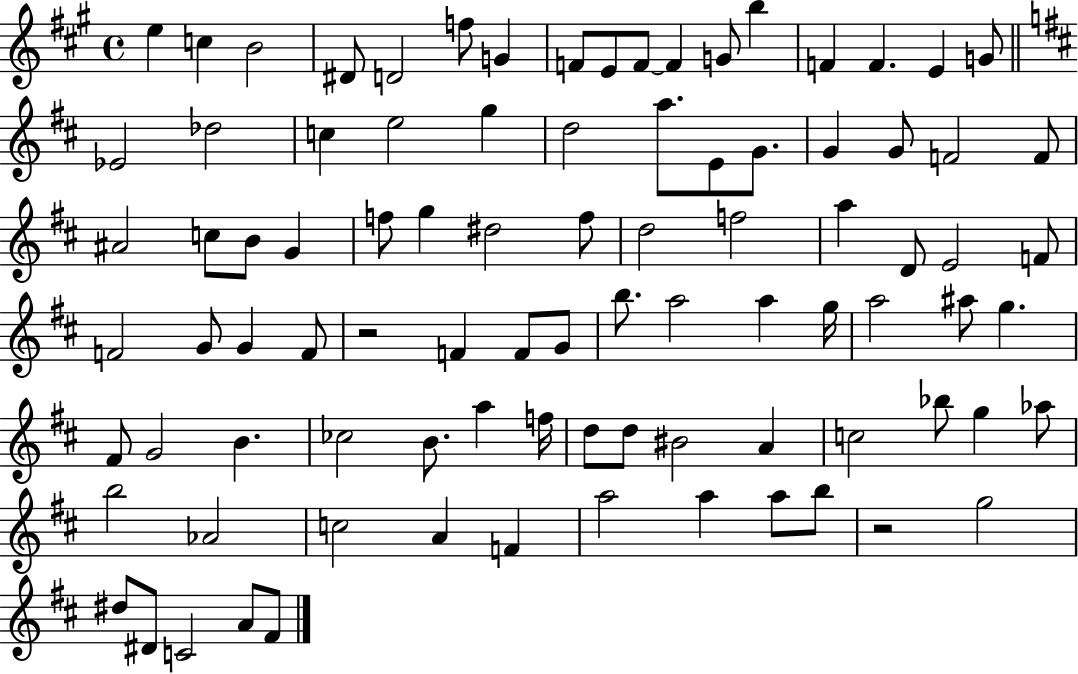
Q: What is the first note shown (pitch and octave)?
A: E5